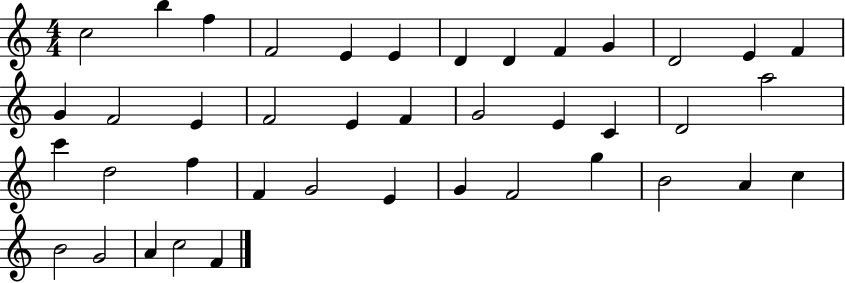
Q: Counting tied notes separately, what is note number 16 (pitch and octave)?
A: E4